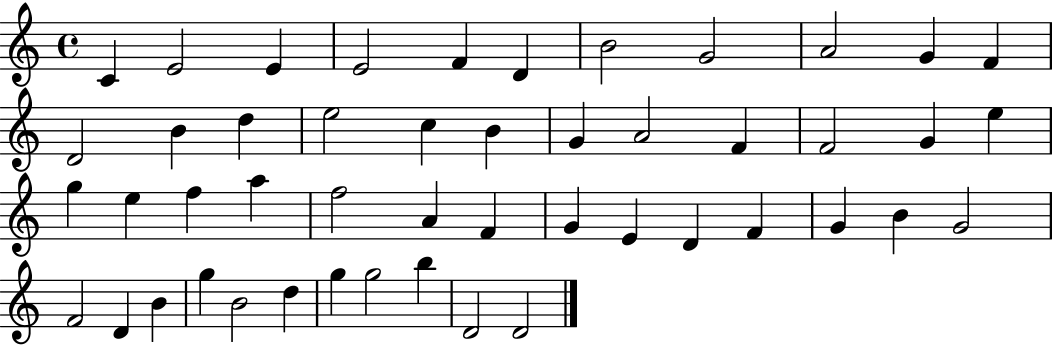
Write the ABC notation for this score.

X:1
T:
M:C
L:1/8
K:C
C2 E4 E2 | E4 F2 D2 | B4 G4 | A4 G2 F2 |
D4 B2 d2 | e4 c2 B2 | G2 A4 F2 | F4 G2 e2 |
g2 e2 f2 a2 | f4 A2 F2 | G2 E2 D2 F2 | G2 B2 G4 |
F4 D2 B2 | g2 B4 d2 | g2 g4 b2 | D4 D4 |]